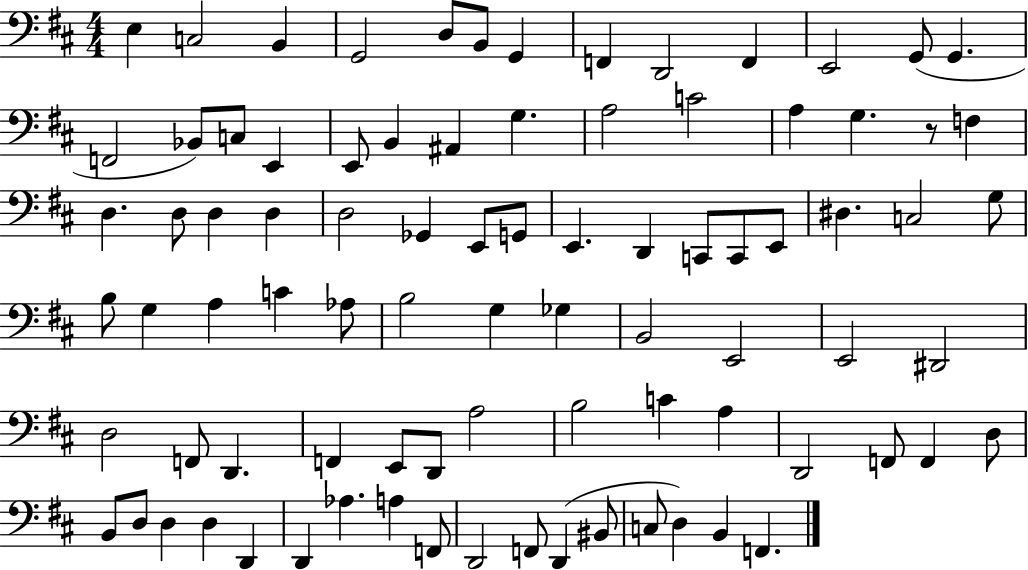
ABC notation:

X:1
T:
M:4/4
L:1/8
K:D clef=bass
E,2 =C,4 B,,2 | G,,4 D, B,, G,,2 | =F,,2 D,,4 =F,,2 | E,,4 (G,, G,,3 |
=F,,4 _B,,) =C, E,,2 | E,, B,,2 ^A,,2 G,3 | A,4 =C4 | A,2 G,3 z =F,2 |
D,3 D, D,2 D,2 | D,4 _G,,2 E,, =G,, | E,,3 D,,2 =C,, =C,, E,, | ^D,3 =C,4 G, |
B, G,2 A,2 =C2 _A, | B,4 G,2 _G,2 | B,,4 E,,4 | E,,4 ^D,,4 |
D,4 =F,, D,,3 | =F,,2 E,, D,, A,4 | B,4 =C2 A,2 | D,,4 =F,, =F,,2 D, |
B,, D, D,2 D,2 D,,2 | D,,2 _A,3 =A,2 =F,, | D,,4 =F,, (D,,2 ^B,, | =C, D,2) B,,2 =F,,3 |]